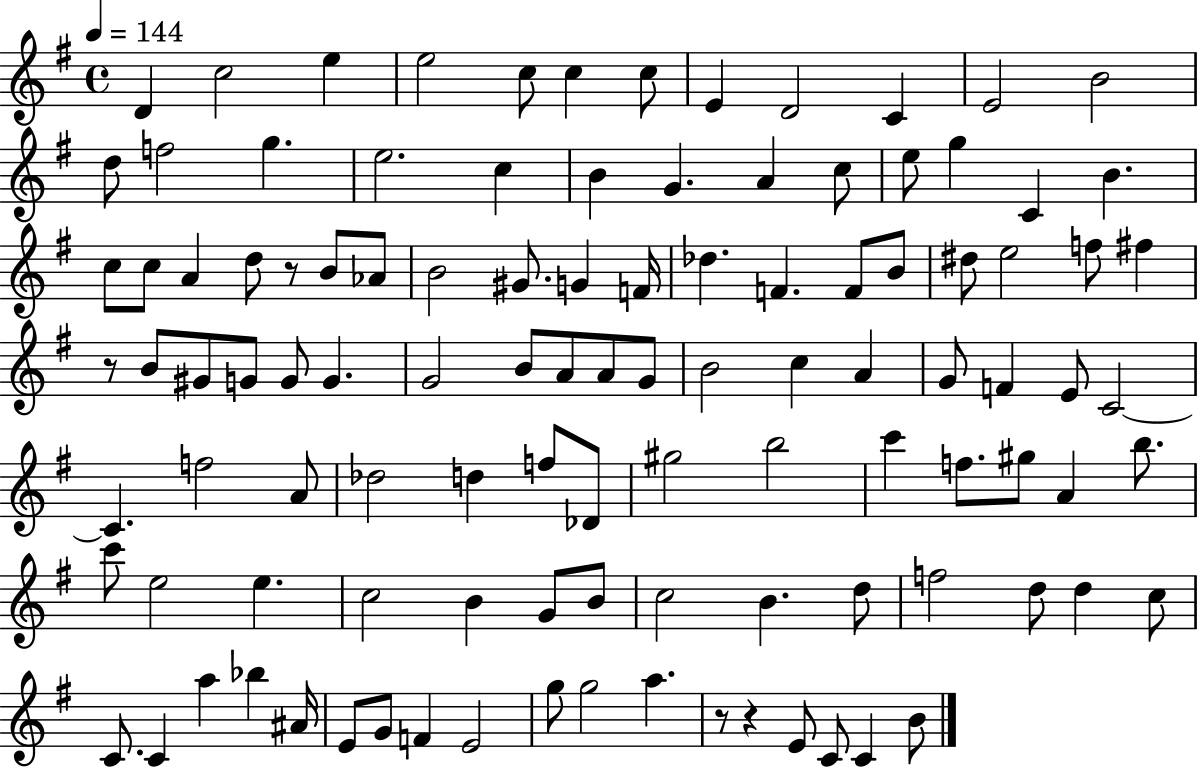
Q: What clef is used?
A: treble